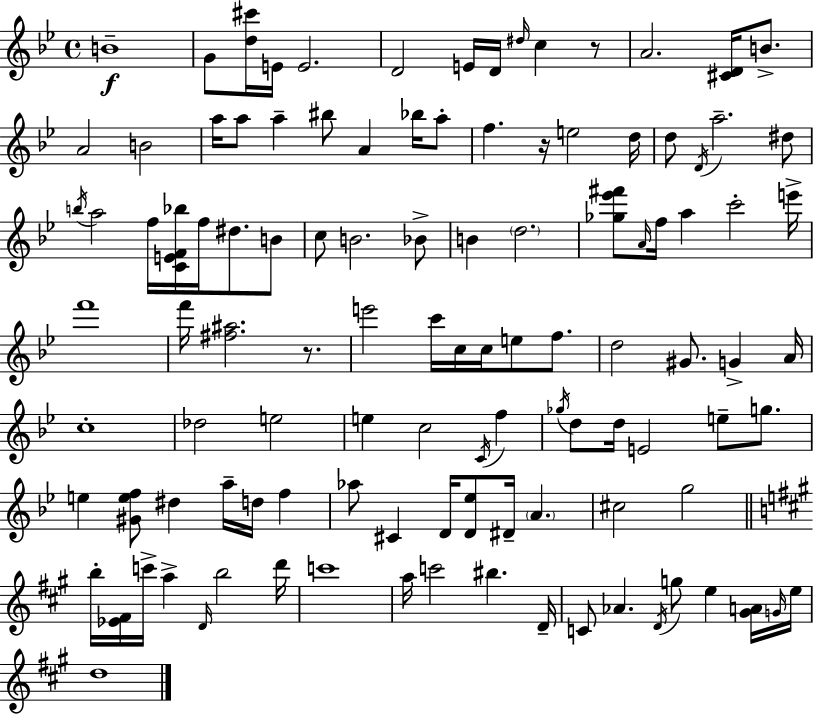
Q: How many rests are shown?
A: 3